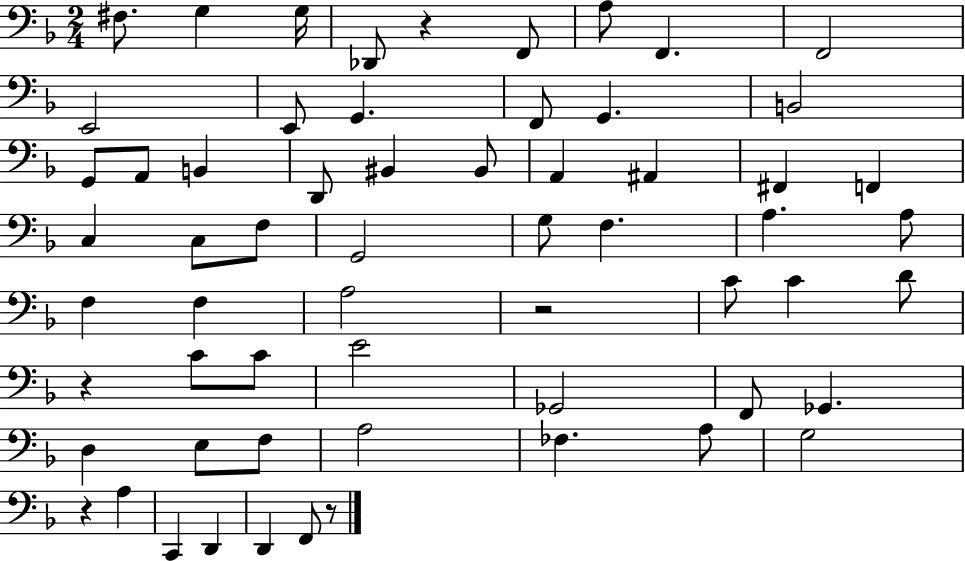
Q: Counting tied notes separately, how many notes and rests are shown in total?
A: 61